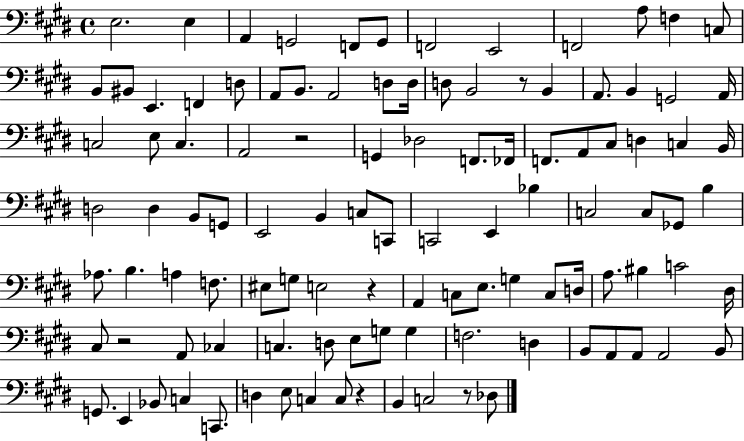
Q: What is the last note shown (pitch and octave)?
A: Db3